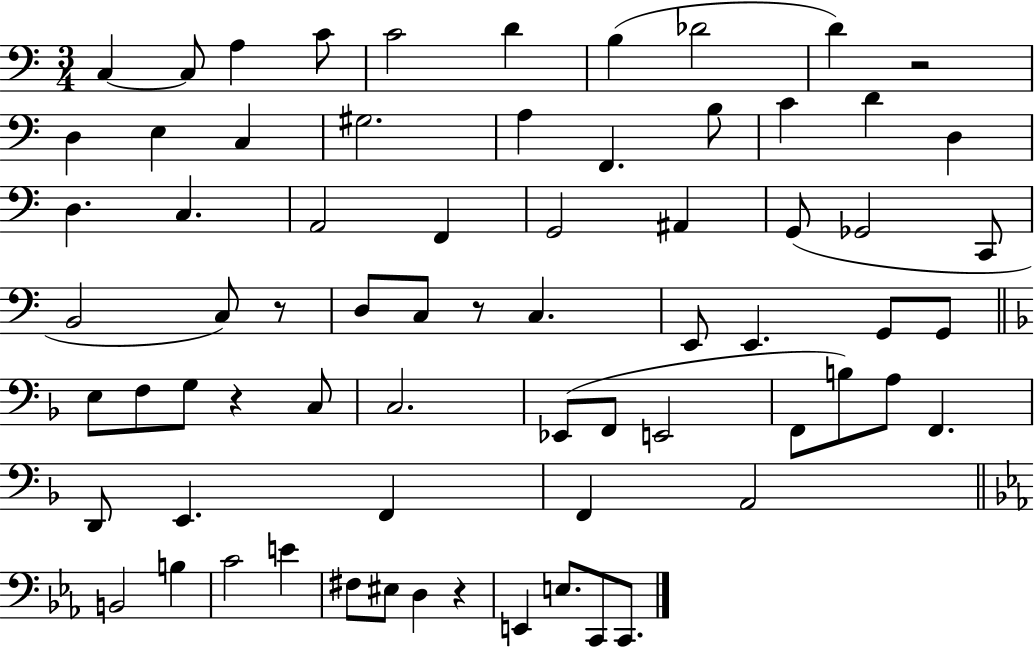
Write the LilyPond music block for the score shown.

{
  \clef bass
  \numericTimeSignature
  \time 3/4
  \key c \major
  c4~ c8 a4 c'8 | c'2 d'4 | b4( des'2 | d'4) r2 | \break d4 e4 c4 | gis2. | a4 f,4. b8 | c'4 d'4 d4 | \break d4. c4. | a,2 f,4 | g,2 ais,4 | g,8( ges,2 c,8 | \break b,2 c8) r8 | d8 c8 r8 c4. | e,8 e,4. g,8 g,8 | \bar "||" \break \key d \minor e8 f8 g8 r4 c8 | c2. | ees,8( f,8 e,2 | f,8 b8) a8 f,4. | \break d,8 e,4. f,4 | f,4 a,2 | \bar "||" \break \key ees \major b,2 b4 | c'2 e'4 | fis8 eis8 d4 r4 | e,4 e8. c,8 c,8. | \break \bar "|."
}